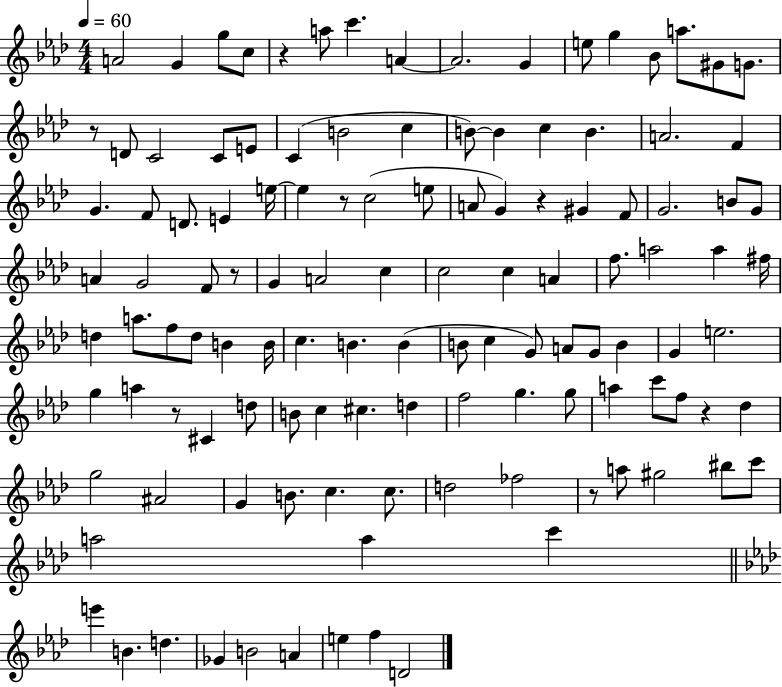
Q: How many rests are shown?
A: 8